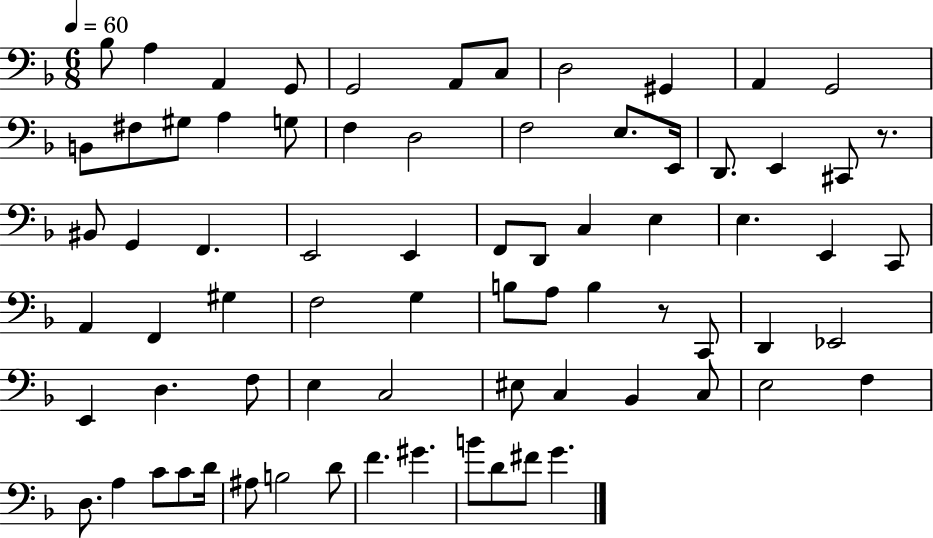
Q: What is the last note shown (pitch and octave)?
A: G4